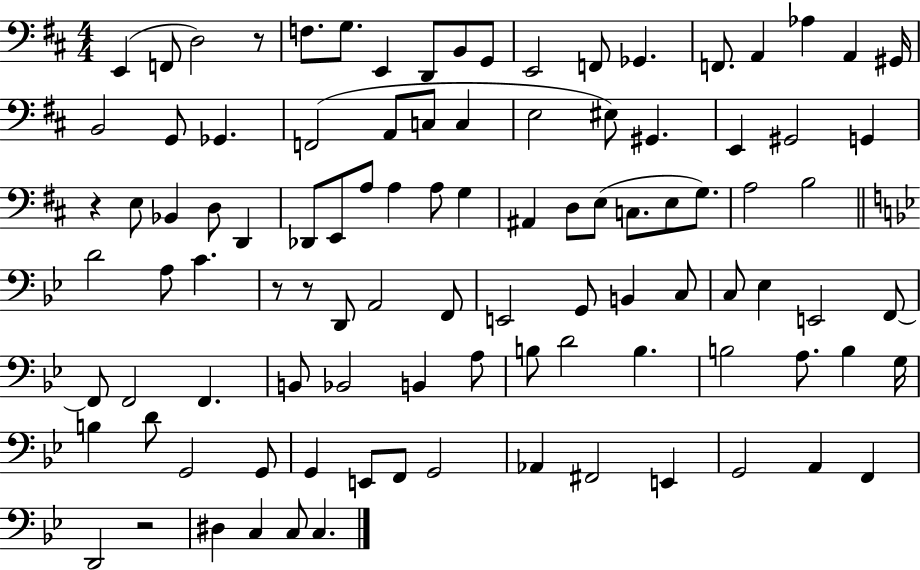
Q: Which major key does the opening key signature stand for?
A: D major